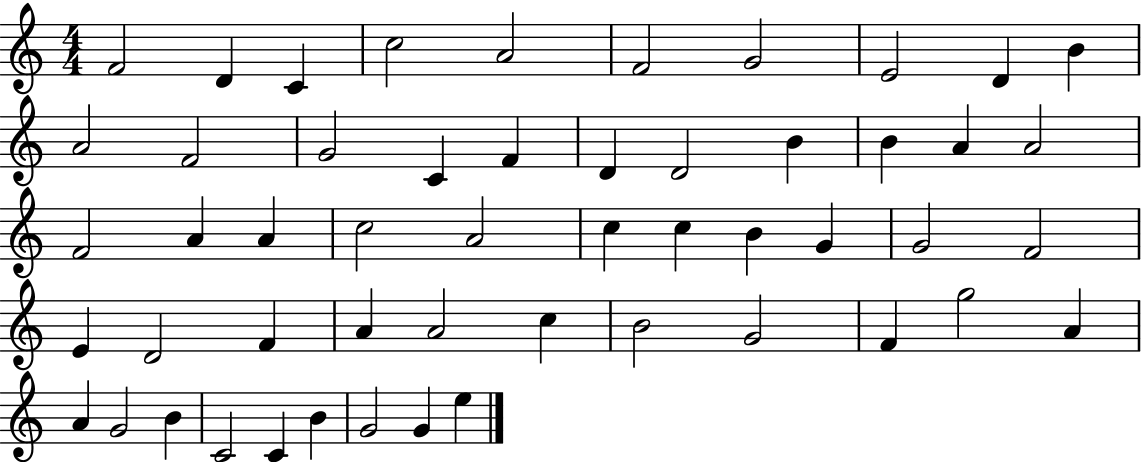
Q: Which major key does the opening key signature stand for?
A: C major